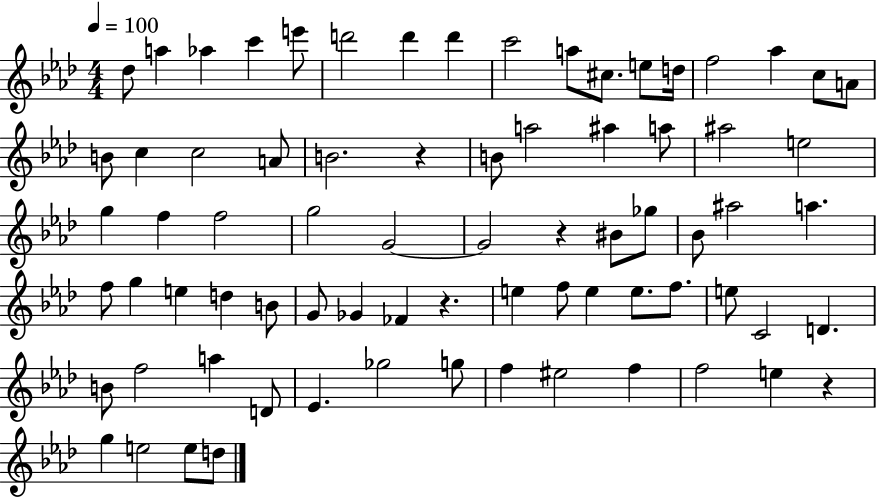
Db5/e A5/q Ab5/q C6/q E6/e D6/h D6/q D6/q C6/h A5/e C#5/e. E5/e D5/s F5/h Ab5/q C5/e A4/e B4/e C5/q C5/h A4/e B4/h. R/q B4/e A5/h A#5/q A5/e A#5/h E5/h G5/q F5/q F5/h G5/h G4/h G4/h R/q B#4/e Gb5/e Bb4/e A#5/h A5/q. F5/e G5/q E5/q D5/q B4/e G4/e Gb4/q Fb4/q R/q. E5/q F5/e E5/q E5/e. F5/e. E5/e C4/h D4/q. B4/e F5/h A5/q D4/e Eb4/q. Gb5/h G5/e F5/q E#5/h F5/q F5/h E5/q R/q G5/q E5/h E5/e D5/e